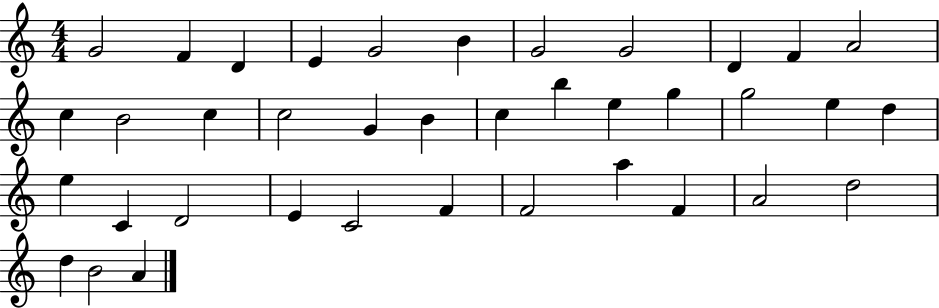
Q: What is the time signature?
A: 4/4